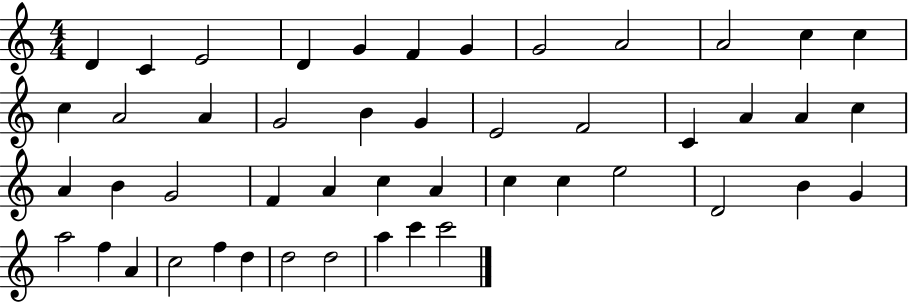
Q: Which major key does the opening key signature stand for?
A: C major